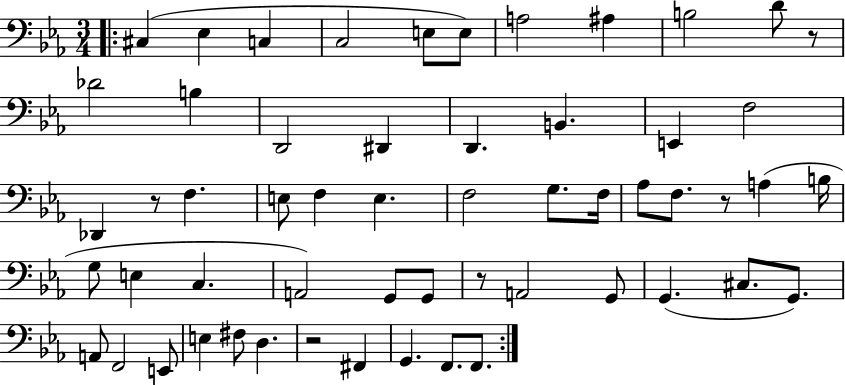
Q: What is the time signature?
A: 3/4